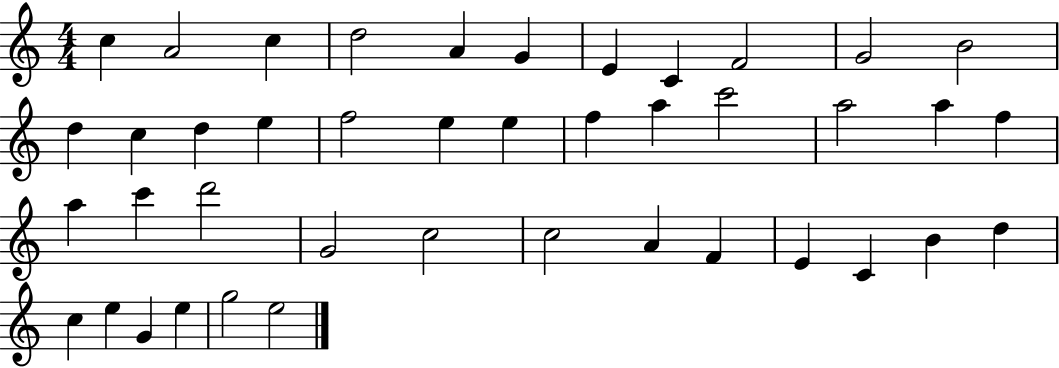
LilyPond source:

{
  \clef treble
  \numericTimeSignature
  \time 4/4
  \key c \major
  c''4 a'2 c''4 | d''2 a'4 g'4 | e'4 c'4 f'2 | g'2 b'2 | \break d''4 c''4 d''4 e''4 | f''2 e''4 e''4 | f''4 a''4 c'''2 | a''2 a''4 f''4 | \break a''4 c'''4 d'''2 | g'2 c''2 | c''2 a'4 f'4 | e'4 c'4 b'4 d''4 | \break c''4 e''4 g'4 e''4 | g''2 e''2 | \bar "|."
}